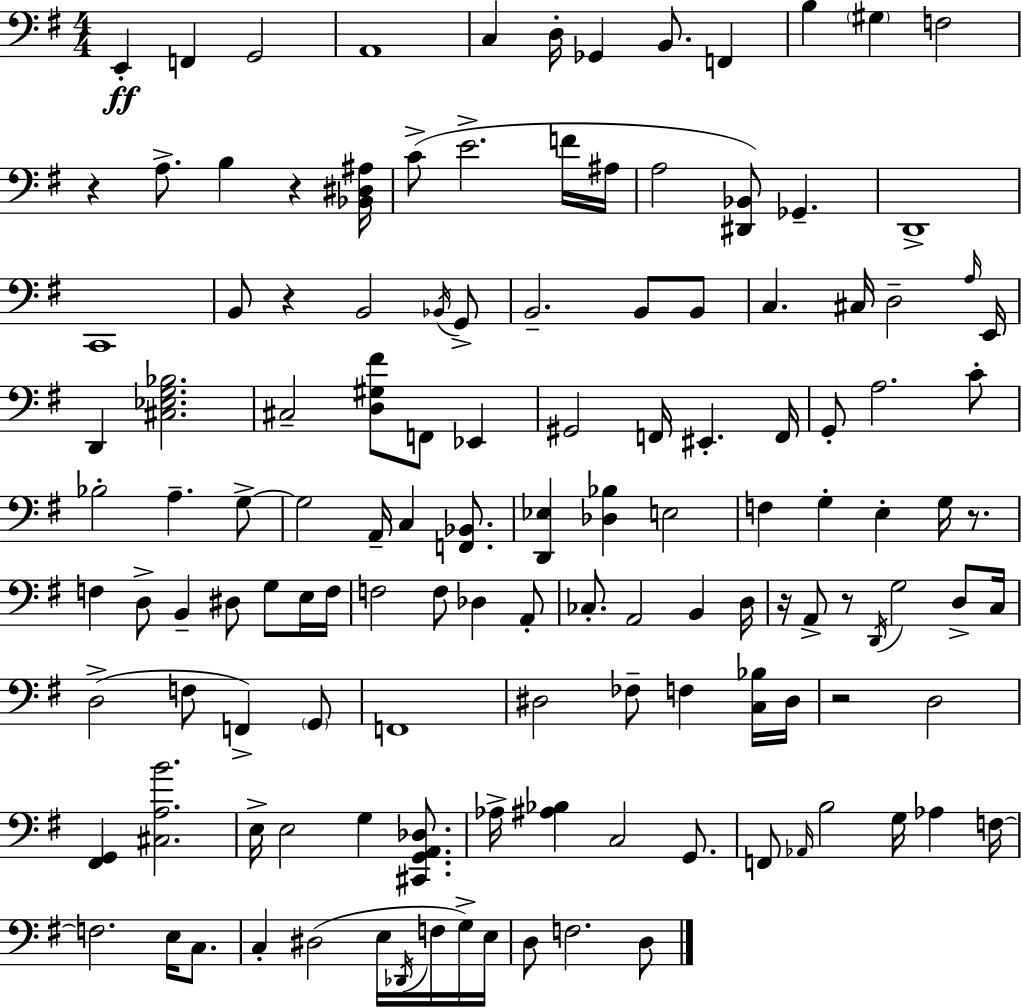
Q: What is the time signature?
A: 4/4